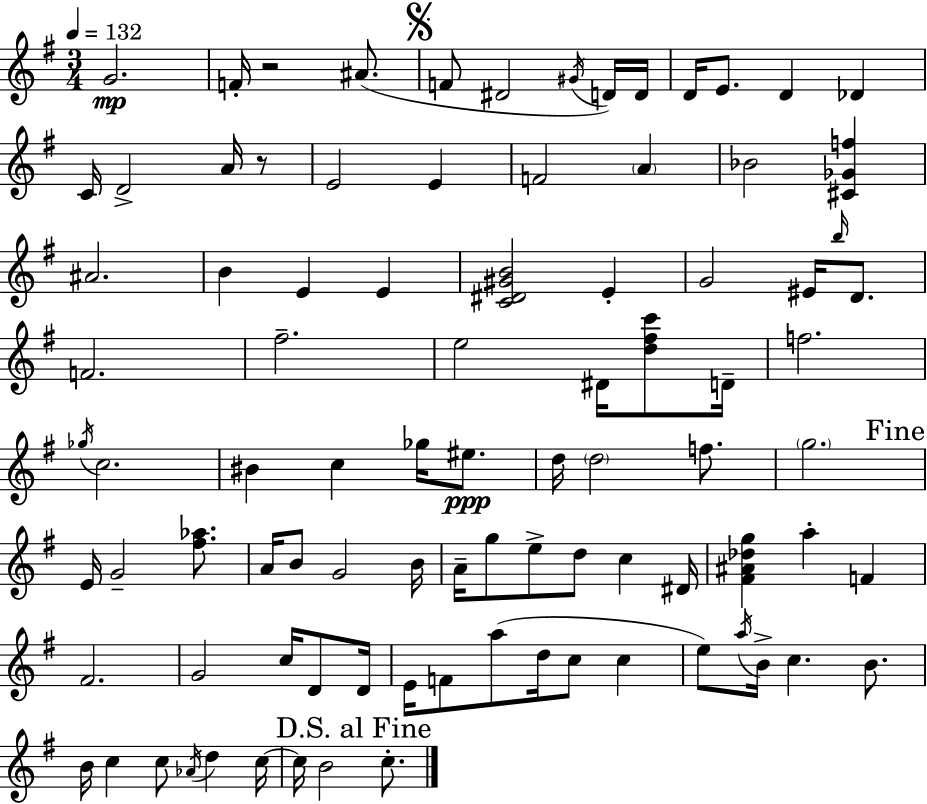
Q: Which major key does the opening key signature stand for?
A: G major